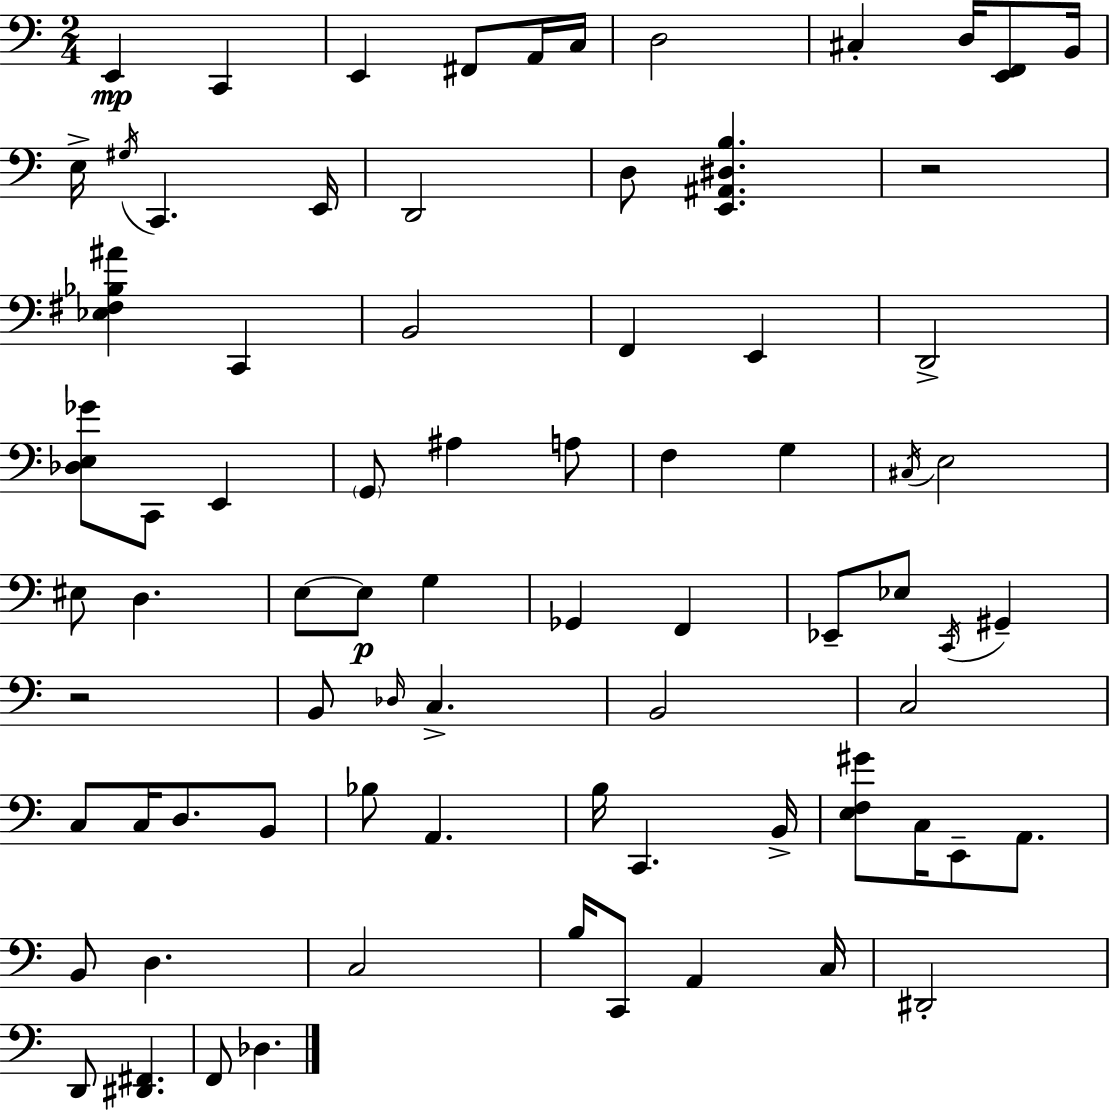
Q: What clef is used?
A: bass